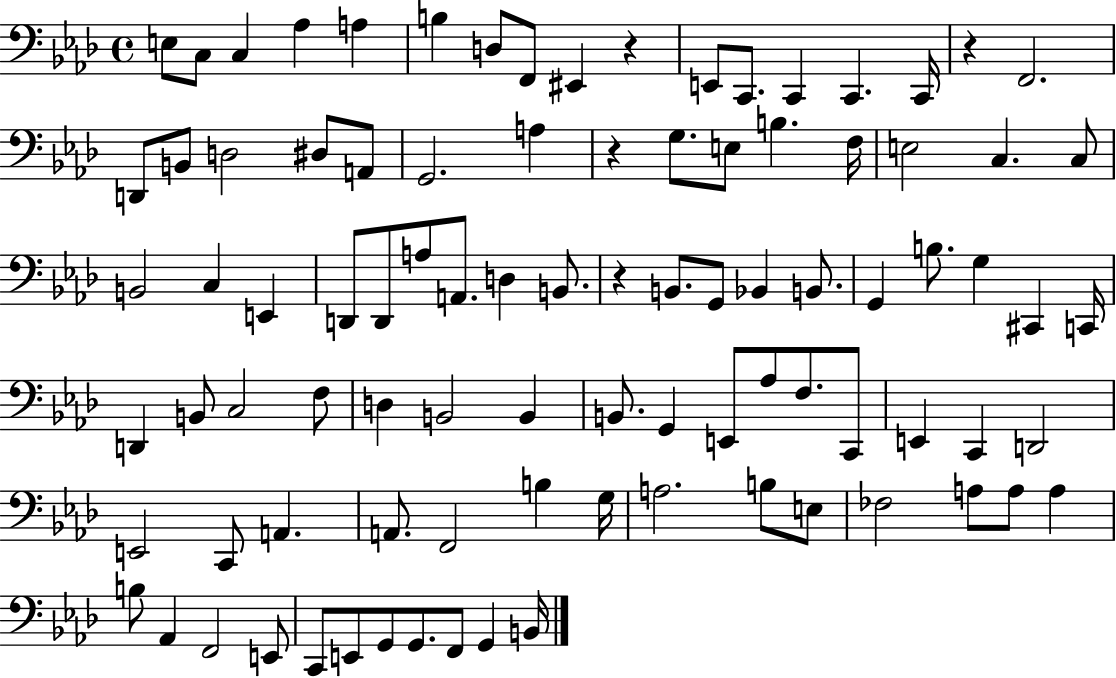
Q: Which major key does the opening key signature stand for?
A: Ab major